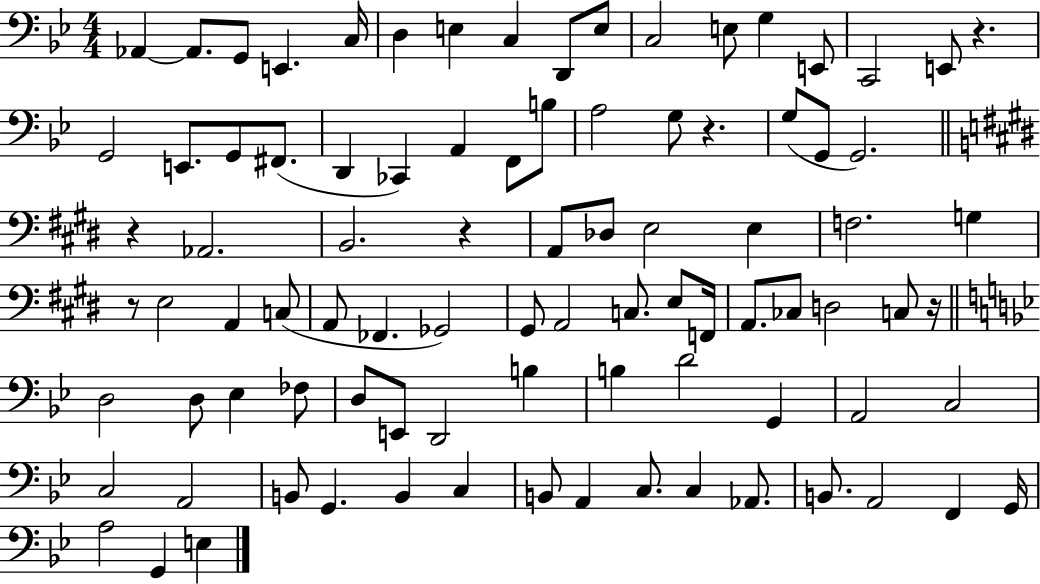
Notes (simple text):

Ab2/q Ab2/e. G2/e E2/q. C3/s D3/q E3/q C3/q D2/e E3/e C3/h E3/e G3/q E2/e C2/h E2/e R/q. G2/h E2/e. G2/e F#2/e. D2/q Cb2/q A2/q F2/e B3/e A3/h G3/e R/q. G3/e G2/e G2/h. R/q Ab2/h. B2/h. R/q A2/e Db3/e E3/h E3/q F3/h. G3/q R/e E3/h A2/q C3/e A2/e Fb2/q. Gb2/h G#2/e A2/h C3/e. E3/e F2/s A2/e. Cb3/e D3/h C3/e R/s D3/h D3/e Eb3/q Fb3/e D3/e E2/e D2/h B3/q B3/q D4/h G2/q A2/h C3/h C3/h A2/h B2/e G2/q. B2/q C3/q B2/e A2/q C3/e. C3/q Ab2/e. B2/e. A2/h F2/q G2/s A3/h G2/q E3/q